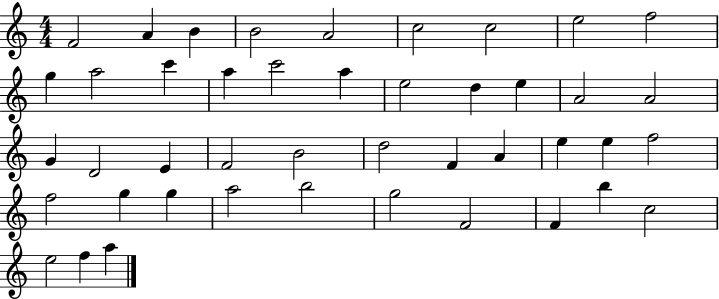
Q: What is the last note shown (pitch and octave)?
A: A5